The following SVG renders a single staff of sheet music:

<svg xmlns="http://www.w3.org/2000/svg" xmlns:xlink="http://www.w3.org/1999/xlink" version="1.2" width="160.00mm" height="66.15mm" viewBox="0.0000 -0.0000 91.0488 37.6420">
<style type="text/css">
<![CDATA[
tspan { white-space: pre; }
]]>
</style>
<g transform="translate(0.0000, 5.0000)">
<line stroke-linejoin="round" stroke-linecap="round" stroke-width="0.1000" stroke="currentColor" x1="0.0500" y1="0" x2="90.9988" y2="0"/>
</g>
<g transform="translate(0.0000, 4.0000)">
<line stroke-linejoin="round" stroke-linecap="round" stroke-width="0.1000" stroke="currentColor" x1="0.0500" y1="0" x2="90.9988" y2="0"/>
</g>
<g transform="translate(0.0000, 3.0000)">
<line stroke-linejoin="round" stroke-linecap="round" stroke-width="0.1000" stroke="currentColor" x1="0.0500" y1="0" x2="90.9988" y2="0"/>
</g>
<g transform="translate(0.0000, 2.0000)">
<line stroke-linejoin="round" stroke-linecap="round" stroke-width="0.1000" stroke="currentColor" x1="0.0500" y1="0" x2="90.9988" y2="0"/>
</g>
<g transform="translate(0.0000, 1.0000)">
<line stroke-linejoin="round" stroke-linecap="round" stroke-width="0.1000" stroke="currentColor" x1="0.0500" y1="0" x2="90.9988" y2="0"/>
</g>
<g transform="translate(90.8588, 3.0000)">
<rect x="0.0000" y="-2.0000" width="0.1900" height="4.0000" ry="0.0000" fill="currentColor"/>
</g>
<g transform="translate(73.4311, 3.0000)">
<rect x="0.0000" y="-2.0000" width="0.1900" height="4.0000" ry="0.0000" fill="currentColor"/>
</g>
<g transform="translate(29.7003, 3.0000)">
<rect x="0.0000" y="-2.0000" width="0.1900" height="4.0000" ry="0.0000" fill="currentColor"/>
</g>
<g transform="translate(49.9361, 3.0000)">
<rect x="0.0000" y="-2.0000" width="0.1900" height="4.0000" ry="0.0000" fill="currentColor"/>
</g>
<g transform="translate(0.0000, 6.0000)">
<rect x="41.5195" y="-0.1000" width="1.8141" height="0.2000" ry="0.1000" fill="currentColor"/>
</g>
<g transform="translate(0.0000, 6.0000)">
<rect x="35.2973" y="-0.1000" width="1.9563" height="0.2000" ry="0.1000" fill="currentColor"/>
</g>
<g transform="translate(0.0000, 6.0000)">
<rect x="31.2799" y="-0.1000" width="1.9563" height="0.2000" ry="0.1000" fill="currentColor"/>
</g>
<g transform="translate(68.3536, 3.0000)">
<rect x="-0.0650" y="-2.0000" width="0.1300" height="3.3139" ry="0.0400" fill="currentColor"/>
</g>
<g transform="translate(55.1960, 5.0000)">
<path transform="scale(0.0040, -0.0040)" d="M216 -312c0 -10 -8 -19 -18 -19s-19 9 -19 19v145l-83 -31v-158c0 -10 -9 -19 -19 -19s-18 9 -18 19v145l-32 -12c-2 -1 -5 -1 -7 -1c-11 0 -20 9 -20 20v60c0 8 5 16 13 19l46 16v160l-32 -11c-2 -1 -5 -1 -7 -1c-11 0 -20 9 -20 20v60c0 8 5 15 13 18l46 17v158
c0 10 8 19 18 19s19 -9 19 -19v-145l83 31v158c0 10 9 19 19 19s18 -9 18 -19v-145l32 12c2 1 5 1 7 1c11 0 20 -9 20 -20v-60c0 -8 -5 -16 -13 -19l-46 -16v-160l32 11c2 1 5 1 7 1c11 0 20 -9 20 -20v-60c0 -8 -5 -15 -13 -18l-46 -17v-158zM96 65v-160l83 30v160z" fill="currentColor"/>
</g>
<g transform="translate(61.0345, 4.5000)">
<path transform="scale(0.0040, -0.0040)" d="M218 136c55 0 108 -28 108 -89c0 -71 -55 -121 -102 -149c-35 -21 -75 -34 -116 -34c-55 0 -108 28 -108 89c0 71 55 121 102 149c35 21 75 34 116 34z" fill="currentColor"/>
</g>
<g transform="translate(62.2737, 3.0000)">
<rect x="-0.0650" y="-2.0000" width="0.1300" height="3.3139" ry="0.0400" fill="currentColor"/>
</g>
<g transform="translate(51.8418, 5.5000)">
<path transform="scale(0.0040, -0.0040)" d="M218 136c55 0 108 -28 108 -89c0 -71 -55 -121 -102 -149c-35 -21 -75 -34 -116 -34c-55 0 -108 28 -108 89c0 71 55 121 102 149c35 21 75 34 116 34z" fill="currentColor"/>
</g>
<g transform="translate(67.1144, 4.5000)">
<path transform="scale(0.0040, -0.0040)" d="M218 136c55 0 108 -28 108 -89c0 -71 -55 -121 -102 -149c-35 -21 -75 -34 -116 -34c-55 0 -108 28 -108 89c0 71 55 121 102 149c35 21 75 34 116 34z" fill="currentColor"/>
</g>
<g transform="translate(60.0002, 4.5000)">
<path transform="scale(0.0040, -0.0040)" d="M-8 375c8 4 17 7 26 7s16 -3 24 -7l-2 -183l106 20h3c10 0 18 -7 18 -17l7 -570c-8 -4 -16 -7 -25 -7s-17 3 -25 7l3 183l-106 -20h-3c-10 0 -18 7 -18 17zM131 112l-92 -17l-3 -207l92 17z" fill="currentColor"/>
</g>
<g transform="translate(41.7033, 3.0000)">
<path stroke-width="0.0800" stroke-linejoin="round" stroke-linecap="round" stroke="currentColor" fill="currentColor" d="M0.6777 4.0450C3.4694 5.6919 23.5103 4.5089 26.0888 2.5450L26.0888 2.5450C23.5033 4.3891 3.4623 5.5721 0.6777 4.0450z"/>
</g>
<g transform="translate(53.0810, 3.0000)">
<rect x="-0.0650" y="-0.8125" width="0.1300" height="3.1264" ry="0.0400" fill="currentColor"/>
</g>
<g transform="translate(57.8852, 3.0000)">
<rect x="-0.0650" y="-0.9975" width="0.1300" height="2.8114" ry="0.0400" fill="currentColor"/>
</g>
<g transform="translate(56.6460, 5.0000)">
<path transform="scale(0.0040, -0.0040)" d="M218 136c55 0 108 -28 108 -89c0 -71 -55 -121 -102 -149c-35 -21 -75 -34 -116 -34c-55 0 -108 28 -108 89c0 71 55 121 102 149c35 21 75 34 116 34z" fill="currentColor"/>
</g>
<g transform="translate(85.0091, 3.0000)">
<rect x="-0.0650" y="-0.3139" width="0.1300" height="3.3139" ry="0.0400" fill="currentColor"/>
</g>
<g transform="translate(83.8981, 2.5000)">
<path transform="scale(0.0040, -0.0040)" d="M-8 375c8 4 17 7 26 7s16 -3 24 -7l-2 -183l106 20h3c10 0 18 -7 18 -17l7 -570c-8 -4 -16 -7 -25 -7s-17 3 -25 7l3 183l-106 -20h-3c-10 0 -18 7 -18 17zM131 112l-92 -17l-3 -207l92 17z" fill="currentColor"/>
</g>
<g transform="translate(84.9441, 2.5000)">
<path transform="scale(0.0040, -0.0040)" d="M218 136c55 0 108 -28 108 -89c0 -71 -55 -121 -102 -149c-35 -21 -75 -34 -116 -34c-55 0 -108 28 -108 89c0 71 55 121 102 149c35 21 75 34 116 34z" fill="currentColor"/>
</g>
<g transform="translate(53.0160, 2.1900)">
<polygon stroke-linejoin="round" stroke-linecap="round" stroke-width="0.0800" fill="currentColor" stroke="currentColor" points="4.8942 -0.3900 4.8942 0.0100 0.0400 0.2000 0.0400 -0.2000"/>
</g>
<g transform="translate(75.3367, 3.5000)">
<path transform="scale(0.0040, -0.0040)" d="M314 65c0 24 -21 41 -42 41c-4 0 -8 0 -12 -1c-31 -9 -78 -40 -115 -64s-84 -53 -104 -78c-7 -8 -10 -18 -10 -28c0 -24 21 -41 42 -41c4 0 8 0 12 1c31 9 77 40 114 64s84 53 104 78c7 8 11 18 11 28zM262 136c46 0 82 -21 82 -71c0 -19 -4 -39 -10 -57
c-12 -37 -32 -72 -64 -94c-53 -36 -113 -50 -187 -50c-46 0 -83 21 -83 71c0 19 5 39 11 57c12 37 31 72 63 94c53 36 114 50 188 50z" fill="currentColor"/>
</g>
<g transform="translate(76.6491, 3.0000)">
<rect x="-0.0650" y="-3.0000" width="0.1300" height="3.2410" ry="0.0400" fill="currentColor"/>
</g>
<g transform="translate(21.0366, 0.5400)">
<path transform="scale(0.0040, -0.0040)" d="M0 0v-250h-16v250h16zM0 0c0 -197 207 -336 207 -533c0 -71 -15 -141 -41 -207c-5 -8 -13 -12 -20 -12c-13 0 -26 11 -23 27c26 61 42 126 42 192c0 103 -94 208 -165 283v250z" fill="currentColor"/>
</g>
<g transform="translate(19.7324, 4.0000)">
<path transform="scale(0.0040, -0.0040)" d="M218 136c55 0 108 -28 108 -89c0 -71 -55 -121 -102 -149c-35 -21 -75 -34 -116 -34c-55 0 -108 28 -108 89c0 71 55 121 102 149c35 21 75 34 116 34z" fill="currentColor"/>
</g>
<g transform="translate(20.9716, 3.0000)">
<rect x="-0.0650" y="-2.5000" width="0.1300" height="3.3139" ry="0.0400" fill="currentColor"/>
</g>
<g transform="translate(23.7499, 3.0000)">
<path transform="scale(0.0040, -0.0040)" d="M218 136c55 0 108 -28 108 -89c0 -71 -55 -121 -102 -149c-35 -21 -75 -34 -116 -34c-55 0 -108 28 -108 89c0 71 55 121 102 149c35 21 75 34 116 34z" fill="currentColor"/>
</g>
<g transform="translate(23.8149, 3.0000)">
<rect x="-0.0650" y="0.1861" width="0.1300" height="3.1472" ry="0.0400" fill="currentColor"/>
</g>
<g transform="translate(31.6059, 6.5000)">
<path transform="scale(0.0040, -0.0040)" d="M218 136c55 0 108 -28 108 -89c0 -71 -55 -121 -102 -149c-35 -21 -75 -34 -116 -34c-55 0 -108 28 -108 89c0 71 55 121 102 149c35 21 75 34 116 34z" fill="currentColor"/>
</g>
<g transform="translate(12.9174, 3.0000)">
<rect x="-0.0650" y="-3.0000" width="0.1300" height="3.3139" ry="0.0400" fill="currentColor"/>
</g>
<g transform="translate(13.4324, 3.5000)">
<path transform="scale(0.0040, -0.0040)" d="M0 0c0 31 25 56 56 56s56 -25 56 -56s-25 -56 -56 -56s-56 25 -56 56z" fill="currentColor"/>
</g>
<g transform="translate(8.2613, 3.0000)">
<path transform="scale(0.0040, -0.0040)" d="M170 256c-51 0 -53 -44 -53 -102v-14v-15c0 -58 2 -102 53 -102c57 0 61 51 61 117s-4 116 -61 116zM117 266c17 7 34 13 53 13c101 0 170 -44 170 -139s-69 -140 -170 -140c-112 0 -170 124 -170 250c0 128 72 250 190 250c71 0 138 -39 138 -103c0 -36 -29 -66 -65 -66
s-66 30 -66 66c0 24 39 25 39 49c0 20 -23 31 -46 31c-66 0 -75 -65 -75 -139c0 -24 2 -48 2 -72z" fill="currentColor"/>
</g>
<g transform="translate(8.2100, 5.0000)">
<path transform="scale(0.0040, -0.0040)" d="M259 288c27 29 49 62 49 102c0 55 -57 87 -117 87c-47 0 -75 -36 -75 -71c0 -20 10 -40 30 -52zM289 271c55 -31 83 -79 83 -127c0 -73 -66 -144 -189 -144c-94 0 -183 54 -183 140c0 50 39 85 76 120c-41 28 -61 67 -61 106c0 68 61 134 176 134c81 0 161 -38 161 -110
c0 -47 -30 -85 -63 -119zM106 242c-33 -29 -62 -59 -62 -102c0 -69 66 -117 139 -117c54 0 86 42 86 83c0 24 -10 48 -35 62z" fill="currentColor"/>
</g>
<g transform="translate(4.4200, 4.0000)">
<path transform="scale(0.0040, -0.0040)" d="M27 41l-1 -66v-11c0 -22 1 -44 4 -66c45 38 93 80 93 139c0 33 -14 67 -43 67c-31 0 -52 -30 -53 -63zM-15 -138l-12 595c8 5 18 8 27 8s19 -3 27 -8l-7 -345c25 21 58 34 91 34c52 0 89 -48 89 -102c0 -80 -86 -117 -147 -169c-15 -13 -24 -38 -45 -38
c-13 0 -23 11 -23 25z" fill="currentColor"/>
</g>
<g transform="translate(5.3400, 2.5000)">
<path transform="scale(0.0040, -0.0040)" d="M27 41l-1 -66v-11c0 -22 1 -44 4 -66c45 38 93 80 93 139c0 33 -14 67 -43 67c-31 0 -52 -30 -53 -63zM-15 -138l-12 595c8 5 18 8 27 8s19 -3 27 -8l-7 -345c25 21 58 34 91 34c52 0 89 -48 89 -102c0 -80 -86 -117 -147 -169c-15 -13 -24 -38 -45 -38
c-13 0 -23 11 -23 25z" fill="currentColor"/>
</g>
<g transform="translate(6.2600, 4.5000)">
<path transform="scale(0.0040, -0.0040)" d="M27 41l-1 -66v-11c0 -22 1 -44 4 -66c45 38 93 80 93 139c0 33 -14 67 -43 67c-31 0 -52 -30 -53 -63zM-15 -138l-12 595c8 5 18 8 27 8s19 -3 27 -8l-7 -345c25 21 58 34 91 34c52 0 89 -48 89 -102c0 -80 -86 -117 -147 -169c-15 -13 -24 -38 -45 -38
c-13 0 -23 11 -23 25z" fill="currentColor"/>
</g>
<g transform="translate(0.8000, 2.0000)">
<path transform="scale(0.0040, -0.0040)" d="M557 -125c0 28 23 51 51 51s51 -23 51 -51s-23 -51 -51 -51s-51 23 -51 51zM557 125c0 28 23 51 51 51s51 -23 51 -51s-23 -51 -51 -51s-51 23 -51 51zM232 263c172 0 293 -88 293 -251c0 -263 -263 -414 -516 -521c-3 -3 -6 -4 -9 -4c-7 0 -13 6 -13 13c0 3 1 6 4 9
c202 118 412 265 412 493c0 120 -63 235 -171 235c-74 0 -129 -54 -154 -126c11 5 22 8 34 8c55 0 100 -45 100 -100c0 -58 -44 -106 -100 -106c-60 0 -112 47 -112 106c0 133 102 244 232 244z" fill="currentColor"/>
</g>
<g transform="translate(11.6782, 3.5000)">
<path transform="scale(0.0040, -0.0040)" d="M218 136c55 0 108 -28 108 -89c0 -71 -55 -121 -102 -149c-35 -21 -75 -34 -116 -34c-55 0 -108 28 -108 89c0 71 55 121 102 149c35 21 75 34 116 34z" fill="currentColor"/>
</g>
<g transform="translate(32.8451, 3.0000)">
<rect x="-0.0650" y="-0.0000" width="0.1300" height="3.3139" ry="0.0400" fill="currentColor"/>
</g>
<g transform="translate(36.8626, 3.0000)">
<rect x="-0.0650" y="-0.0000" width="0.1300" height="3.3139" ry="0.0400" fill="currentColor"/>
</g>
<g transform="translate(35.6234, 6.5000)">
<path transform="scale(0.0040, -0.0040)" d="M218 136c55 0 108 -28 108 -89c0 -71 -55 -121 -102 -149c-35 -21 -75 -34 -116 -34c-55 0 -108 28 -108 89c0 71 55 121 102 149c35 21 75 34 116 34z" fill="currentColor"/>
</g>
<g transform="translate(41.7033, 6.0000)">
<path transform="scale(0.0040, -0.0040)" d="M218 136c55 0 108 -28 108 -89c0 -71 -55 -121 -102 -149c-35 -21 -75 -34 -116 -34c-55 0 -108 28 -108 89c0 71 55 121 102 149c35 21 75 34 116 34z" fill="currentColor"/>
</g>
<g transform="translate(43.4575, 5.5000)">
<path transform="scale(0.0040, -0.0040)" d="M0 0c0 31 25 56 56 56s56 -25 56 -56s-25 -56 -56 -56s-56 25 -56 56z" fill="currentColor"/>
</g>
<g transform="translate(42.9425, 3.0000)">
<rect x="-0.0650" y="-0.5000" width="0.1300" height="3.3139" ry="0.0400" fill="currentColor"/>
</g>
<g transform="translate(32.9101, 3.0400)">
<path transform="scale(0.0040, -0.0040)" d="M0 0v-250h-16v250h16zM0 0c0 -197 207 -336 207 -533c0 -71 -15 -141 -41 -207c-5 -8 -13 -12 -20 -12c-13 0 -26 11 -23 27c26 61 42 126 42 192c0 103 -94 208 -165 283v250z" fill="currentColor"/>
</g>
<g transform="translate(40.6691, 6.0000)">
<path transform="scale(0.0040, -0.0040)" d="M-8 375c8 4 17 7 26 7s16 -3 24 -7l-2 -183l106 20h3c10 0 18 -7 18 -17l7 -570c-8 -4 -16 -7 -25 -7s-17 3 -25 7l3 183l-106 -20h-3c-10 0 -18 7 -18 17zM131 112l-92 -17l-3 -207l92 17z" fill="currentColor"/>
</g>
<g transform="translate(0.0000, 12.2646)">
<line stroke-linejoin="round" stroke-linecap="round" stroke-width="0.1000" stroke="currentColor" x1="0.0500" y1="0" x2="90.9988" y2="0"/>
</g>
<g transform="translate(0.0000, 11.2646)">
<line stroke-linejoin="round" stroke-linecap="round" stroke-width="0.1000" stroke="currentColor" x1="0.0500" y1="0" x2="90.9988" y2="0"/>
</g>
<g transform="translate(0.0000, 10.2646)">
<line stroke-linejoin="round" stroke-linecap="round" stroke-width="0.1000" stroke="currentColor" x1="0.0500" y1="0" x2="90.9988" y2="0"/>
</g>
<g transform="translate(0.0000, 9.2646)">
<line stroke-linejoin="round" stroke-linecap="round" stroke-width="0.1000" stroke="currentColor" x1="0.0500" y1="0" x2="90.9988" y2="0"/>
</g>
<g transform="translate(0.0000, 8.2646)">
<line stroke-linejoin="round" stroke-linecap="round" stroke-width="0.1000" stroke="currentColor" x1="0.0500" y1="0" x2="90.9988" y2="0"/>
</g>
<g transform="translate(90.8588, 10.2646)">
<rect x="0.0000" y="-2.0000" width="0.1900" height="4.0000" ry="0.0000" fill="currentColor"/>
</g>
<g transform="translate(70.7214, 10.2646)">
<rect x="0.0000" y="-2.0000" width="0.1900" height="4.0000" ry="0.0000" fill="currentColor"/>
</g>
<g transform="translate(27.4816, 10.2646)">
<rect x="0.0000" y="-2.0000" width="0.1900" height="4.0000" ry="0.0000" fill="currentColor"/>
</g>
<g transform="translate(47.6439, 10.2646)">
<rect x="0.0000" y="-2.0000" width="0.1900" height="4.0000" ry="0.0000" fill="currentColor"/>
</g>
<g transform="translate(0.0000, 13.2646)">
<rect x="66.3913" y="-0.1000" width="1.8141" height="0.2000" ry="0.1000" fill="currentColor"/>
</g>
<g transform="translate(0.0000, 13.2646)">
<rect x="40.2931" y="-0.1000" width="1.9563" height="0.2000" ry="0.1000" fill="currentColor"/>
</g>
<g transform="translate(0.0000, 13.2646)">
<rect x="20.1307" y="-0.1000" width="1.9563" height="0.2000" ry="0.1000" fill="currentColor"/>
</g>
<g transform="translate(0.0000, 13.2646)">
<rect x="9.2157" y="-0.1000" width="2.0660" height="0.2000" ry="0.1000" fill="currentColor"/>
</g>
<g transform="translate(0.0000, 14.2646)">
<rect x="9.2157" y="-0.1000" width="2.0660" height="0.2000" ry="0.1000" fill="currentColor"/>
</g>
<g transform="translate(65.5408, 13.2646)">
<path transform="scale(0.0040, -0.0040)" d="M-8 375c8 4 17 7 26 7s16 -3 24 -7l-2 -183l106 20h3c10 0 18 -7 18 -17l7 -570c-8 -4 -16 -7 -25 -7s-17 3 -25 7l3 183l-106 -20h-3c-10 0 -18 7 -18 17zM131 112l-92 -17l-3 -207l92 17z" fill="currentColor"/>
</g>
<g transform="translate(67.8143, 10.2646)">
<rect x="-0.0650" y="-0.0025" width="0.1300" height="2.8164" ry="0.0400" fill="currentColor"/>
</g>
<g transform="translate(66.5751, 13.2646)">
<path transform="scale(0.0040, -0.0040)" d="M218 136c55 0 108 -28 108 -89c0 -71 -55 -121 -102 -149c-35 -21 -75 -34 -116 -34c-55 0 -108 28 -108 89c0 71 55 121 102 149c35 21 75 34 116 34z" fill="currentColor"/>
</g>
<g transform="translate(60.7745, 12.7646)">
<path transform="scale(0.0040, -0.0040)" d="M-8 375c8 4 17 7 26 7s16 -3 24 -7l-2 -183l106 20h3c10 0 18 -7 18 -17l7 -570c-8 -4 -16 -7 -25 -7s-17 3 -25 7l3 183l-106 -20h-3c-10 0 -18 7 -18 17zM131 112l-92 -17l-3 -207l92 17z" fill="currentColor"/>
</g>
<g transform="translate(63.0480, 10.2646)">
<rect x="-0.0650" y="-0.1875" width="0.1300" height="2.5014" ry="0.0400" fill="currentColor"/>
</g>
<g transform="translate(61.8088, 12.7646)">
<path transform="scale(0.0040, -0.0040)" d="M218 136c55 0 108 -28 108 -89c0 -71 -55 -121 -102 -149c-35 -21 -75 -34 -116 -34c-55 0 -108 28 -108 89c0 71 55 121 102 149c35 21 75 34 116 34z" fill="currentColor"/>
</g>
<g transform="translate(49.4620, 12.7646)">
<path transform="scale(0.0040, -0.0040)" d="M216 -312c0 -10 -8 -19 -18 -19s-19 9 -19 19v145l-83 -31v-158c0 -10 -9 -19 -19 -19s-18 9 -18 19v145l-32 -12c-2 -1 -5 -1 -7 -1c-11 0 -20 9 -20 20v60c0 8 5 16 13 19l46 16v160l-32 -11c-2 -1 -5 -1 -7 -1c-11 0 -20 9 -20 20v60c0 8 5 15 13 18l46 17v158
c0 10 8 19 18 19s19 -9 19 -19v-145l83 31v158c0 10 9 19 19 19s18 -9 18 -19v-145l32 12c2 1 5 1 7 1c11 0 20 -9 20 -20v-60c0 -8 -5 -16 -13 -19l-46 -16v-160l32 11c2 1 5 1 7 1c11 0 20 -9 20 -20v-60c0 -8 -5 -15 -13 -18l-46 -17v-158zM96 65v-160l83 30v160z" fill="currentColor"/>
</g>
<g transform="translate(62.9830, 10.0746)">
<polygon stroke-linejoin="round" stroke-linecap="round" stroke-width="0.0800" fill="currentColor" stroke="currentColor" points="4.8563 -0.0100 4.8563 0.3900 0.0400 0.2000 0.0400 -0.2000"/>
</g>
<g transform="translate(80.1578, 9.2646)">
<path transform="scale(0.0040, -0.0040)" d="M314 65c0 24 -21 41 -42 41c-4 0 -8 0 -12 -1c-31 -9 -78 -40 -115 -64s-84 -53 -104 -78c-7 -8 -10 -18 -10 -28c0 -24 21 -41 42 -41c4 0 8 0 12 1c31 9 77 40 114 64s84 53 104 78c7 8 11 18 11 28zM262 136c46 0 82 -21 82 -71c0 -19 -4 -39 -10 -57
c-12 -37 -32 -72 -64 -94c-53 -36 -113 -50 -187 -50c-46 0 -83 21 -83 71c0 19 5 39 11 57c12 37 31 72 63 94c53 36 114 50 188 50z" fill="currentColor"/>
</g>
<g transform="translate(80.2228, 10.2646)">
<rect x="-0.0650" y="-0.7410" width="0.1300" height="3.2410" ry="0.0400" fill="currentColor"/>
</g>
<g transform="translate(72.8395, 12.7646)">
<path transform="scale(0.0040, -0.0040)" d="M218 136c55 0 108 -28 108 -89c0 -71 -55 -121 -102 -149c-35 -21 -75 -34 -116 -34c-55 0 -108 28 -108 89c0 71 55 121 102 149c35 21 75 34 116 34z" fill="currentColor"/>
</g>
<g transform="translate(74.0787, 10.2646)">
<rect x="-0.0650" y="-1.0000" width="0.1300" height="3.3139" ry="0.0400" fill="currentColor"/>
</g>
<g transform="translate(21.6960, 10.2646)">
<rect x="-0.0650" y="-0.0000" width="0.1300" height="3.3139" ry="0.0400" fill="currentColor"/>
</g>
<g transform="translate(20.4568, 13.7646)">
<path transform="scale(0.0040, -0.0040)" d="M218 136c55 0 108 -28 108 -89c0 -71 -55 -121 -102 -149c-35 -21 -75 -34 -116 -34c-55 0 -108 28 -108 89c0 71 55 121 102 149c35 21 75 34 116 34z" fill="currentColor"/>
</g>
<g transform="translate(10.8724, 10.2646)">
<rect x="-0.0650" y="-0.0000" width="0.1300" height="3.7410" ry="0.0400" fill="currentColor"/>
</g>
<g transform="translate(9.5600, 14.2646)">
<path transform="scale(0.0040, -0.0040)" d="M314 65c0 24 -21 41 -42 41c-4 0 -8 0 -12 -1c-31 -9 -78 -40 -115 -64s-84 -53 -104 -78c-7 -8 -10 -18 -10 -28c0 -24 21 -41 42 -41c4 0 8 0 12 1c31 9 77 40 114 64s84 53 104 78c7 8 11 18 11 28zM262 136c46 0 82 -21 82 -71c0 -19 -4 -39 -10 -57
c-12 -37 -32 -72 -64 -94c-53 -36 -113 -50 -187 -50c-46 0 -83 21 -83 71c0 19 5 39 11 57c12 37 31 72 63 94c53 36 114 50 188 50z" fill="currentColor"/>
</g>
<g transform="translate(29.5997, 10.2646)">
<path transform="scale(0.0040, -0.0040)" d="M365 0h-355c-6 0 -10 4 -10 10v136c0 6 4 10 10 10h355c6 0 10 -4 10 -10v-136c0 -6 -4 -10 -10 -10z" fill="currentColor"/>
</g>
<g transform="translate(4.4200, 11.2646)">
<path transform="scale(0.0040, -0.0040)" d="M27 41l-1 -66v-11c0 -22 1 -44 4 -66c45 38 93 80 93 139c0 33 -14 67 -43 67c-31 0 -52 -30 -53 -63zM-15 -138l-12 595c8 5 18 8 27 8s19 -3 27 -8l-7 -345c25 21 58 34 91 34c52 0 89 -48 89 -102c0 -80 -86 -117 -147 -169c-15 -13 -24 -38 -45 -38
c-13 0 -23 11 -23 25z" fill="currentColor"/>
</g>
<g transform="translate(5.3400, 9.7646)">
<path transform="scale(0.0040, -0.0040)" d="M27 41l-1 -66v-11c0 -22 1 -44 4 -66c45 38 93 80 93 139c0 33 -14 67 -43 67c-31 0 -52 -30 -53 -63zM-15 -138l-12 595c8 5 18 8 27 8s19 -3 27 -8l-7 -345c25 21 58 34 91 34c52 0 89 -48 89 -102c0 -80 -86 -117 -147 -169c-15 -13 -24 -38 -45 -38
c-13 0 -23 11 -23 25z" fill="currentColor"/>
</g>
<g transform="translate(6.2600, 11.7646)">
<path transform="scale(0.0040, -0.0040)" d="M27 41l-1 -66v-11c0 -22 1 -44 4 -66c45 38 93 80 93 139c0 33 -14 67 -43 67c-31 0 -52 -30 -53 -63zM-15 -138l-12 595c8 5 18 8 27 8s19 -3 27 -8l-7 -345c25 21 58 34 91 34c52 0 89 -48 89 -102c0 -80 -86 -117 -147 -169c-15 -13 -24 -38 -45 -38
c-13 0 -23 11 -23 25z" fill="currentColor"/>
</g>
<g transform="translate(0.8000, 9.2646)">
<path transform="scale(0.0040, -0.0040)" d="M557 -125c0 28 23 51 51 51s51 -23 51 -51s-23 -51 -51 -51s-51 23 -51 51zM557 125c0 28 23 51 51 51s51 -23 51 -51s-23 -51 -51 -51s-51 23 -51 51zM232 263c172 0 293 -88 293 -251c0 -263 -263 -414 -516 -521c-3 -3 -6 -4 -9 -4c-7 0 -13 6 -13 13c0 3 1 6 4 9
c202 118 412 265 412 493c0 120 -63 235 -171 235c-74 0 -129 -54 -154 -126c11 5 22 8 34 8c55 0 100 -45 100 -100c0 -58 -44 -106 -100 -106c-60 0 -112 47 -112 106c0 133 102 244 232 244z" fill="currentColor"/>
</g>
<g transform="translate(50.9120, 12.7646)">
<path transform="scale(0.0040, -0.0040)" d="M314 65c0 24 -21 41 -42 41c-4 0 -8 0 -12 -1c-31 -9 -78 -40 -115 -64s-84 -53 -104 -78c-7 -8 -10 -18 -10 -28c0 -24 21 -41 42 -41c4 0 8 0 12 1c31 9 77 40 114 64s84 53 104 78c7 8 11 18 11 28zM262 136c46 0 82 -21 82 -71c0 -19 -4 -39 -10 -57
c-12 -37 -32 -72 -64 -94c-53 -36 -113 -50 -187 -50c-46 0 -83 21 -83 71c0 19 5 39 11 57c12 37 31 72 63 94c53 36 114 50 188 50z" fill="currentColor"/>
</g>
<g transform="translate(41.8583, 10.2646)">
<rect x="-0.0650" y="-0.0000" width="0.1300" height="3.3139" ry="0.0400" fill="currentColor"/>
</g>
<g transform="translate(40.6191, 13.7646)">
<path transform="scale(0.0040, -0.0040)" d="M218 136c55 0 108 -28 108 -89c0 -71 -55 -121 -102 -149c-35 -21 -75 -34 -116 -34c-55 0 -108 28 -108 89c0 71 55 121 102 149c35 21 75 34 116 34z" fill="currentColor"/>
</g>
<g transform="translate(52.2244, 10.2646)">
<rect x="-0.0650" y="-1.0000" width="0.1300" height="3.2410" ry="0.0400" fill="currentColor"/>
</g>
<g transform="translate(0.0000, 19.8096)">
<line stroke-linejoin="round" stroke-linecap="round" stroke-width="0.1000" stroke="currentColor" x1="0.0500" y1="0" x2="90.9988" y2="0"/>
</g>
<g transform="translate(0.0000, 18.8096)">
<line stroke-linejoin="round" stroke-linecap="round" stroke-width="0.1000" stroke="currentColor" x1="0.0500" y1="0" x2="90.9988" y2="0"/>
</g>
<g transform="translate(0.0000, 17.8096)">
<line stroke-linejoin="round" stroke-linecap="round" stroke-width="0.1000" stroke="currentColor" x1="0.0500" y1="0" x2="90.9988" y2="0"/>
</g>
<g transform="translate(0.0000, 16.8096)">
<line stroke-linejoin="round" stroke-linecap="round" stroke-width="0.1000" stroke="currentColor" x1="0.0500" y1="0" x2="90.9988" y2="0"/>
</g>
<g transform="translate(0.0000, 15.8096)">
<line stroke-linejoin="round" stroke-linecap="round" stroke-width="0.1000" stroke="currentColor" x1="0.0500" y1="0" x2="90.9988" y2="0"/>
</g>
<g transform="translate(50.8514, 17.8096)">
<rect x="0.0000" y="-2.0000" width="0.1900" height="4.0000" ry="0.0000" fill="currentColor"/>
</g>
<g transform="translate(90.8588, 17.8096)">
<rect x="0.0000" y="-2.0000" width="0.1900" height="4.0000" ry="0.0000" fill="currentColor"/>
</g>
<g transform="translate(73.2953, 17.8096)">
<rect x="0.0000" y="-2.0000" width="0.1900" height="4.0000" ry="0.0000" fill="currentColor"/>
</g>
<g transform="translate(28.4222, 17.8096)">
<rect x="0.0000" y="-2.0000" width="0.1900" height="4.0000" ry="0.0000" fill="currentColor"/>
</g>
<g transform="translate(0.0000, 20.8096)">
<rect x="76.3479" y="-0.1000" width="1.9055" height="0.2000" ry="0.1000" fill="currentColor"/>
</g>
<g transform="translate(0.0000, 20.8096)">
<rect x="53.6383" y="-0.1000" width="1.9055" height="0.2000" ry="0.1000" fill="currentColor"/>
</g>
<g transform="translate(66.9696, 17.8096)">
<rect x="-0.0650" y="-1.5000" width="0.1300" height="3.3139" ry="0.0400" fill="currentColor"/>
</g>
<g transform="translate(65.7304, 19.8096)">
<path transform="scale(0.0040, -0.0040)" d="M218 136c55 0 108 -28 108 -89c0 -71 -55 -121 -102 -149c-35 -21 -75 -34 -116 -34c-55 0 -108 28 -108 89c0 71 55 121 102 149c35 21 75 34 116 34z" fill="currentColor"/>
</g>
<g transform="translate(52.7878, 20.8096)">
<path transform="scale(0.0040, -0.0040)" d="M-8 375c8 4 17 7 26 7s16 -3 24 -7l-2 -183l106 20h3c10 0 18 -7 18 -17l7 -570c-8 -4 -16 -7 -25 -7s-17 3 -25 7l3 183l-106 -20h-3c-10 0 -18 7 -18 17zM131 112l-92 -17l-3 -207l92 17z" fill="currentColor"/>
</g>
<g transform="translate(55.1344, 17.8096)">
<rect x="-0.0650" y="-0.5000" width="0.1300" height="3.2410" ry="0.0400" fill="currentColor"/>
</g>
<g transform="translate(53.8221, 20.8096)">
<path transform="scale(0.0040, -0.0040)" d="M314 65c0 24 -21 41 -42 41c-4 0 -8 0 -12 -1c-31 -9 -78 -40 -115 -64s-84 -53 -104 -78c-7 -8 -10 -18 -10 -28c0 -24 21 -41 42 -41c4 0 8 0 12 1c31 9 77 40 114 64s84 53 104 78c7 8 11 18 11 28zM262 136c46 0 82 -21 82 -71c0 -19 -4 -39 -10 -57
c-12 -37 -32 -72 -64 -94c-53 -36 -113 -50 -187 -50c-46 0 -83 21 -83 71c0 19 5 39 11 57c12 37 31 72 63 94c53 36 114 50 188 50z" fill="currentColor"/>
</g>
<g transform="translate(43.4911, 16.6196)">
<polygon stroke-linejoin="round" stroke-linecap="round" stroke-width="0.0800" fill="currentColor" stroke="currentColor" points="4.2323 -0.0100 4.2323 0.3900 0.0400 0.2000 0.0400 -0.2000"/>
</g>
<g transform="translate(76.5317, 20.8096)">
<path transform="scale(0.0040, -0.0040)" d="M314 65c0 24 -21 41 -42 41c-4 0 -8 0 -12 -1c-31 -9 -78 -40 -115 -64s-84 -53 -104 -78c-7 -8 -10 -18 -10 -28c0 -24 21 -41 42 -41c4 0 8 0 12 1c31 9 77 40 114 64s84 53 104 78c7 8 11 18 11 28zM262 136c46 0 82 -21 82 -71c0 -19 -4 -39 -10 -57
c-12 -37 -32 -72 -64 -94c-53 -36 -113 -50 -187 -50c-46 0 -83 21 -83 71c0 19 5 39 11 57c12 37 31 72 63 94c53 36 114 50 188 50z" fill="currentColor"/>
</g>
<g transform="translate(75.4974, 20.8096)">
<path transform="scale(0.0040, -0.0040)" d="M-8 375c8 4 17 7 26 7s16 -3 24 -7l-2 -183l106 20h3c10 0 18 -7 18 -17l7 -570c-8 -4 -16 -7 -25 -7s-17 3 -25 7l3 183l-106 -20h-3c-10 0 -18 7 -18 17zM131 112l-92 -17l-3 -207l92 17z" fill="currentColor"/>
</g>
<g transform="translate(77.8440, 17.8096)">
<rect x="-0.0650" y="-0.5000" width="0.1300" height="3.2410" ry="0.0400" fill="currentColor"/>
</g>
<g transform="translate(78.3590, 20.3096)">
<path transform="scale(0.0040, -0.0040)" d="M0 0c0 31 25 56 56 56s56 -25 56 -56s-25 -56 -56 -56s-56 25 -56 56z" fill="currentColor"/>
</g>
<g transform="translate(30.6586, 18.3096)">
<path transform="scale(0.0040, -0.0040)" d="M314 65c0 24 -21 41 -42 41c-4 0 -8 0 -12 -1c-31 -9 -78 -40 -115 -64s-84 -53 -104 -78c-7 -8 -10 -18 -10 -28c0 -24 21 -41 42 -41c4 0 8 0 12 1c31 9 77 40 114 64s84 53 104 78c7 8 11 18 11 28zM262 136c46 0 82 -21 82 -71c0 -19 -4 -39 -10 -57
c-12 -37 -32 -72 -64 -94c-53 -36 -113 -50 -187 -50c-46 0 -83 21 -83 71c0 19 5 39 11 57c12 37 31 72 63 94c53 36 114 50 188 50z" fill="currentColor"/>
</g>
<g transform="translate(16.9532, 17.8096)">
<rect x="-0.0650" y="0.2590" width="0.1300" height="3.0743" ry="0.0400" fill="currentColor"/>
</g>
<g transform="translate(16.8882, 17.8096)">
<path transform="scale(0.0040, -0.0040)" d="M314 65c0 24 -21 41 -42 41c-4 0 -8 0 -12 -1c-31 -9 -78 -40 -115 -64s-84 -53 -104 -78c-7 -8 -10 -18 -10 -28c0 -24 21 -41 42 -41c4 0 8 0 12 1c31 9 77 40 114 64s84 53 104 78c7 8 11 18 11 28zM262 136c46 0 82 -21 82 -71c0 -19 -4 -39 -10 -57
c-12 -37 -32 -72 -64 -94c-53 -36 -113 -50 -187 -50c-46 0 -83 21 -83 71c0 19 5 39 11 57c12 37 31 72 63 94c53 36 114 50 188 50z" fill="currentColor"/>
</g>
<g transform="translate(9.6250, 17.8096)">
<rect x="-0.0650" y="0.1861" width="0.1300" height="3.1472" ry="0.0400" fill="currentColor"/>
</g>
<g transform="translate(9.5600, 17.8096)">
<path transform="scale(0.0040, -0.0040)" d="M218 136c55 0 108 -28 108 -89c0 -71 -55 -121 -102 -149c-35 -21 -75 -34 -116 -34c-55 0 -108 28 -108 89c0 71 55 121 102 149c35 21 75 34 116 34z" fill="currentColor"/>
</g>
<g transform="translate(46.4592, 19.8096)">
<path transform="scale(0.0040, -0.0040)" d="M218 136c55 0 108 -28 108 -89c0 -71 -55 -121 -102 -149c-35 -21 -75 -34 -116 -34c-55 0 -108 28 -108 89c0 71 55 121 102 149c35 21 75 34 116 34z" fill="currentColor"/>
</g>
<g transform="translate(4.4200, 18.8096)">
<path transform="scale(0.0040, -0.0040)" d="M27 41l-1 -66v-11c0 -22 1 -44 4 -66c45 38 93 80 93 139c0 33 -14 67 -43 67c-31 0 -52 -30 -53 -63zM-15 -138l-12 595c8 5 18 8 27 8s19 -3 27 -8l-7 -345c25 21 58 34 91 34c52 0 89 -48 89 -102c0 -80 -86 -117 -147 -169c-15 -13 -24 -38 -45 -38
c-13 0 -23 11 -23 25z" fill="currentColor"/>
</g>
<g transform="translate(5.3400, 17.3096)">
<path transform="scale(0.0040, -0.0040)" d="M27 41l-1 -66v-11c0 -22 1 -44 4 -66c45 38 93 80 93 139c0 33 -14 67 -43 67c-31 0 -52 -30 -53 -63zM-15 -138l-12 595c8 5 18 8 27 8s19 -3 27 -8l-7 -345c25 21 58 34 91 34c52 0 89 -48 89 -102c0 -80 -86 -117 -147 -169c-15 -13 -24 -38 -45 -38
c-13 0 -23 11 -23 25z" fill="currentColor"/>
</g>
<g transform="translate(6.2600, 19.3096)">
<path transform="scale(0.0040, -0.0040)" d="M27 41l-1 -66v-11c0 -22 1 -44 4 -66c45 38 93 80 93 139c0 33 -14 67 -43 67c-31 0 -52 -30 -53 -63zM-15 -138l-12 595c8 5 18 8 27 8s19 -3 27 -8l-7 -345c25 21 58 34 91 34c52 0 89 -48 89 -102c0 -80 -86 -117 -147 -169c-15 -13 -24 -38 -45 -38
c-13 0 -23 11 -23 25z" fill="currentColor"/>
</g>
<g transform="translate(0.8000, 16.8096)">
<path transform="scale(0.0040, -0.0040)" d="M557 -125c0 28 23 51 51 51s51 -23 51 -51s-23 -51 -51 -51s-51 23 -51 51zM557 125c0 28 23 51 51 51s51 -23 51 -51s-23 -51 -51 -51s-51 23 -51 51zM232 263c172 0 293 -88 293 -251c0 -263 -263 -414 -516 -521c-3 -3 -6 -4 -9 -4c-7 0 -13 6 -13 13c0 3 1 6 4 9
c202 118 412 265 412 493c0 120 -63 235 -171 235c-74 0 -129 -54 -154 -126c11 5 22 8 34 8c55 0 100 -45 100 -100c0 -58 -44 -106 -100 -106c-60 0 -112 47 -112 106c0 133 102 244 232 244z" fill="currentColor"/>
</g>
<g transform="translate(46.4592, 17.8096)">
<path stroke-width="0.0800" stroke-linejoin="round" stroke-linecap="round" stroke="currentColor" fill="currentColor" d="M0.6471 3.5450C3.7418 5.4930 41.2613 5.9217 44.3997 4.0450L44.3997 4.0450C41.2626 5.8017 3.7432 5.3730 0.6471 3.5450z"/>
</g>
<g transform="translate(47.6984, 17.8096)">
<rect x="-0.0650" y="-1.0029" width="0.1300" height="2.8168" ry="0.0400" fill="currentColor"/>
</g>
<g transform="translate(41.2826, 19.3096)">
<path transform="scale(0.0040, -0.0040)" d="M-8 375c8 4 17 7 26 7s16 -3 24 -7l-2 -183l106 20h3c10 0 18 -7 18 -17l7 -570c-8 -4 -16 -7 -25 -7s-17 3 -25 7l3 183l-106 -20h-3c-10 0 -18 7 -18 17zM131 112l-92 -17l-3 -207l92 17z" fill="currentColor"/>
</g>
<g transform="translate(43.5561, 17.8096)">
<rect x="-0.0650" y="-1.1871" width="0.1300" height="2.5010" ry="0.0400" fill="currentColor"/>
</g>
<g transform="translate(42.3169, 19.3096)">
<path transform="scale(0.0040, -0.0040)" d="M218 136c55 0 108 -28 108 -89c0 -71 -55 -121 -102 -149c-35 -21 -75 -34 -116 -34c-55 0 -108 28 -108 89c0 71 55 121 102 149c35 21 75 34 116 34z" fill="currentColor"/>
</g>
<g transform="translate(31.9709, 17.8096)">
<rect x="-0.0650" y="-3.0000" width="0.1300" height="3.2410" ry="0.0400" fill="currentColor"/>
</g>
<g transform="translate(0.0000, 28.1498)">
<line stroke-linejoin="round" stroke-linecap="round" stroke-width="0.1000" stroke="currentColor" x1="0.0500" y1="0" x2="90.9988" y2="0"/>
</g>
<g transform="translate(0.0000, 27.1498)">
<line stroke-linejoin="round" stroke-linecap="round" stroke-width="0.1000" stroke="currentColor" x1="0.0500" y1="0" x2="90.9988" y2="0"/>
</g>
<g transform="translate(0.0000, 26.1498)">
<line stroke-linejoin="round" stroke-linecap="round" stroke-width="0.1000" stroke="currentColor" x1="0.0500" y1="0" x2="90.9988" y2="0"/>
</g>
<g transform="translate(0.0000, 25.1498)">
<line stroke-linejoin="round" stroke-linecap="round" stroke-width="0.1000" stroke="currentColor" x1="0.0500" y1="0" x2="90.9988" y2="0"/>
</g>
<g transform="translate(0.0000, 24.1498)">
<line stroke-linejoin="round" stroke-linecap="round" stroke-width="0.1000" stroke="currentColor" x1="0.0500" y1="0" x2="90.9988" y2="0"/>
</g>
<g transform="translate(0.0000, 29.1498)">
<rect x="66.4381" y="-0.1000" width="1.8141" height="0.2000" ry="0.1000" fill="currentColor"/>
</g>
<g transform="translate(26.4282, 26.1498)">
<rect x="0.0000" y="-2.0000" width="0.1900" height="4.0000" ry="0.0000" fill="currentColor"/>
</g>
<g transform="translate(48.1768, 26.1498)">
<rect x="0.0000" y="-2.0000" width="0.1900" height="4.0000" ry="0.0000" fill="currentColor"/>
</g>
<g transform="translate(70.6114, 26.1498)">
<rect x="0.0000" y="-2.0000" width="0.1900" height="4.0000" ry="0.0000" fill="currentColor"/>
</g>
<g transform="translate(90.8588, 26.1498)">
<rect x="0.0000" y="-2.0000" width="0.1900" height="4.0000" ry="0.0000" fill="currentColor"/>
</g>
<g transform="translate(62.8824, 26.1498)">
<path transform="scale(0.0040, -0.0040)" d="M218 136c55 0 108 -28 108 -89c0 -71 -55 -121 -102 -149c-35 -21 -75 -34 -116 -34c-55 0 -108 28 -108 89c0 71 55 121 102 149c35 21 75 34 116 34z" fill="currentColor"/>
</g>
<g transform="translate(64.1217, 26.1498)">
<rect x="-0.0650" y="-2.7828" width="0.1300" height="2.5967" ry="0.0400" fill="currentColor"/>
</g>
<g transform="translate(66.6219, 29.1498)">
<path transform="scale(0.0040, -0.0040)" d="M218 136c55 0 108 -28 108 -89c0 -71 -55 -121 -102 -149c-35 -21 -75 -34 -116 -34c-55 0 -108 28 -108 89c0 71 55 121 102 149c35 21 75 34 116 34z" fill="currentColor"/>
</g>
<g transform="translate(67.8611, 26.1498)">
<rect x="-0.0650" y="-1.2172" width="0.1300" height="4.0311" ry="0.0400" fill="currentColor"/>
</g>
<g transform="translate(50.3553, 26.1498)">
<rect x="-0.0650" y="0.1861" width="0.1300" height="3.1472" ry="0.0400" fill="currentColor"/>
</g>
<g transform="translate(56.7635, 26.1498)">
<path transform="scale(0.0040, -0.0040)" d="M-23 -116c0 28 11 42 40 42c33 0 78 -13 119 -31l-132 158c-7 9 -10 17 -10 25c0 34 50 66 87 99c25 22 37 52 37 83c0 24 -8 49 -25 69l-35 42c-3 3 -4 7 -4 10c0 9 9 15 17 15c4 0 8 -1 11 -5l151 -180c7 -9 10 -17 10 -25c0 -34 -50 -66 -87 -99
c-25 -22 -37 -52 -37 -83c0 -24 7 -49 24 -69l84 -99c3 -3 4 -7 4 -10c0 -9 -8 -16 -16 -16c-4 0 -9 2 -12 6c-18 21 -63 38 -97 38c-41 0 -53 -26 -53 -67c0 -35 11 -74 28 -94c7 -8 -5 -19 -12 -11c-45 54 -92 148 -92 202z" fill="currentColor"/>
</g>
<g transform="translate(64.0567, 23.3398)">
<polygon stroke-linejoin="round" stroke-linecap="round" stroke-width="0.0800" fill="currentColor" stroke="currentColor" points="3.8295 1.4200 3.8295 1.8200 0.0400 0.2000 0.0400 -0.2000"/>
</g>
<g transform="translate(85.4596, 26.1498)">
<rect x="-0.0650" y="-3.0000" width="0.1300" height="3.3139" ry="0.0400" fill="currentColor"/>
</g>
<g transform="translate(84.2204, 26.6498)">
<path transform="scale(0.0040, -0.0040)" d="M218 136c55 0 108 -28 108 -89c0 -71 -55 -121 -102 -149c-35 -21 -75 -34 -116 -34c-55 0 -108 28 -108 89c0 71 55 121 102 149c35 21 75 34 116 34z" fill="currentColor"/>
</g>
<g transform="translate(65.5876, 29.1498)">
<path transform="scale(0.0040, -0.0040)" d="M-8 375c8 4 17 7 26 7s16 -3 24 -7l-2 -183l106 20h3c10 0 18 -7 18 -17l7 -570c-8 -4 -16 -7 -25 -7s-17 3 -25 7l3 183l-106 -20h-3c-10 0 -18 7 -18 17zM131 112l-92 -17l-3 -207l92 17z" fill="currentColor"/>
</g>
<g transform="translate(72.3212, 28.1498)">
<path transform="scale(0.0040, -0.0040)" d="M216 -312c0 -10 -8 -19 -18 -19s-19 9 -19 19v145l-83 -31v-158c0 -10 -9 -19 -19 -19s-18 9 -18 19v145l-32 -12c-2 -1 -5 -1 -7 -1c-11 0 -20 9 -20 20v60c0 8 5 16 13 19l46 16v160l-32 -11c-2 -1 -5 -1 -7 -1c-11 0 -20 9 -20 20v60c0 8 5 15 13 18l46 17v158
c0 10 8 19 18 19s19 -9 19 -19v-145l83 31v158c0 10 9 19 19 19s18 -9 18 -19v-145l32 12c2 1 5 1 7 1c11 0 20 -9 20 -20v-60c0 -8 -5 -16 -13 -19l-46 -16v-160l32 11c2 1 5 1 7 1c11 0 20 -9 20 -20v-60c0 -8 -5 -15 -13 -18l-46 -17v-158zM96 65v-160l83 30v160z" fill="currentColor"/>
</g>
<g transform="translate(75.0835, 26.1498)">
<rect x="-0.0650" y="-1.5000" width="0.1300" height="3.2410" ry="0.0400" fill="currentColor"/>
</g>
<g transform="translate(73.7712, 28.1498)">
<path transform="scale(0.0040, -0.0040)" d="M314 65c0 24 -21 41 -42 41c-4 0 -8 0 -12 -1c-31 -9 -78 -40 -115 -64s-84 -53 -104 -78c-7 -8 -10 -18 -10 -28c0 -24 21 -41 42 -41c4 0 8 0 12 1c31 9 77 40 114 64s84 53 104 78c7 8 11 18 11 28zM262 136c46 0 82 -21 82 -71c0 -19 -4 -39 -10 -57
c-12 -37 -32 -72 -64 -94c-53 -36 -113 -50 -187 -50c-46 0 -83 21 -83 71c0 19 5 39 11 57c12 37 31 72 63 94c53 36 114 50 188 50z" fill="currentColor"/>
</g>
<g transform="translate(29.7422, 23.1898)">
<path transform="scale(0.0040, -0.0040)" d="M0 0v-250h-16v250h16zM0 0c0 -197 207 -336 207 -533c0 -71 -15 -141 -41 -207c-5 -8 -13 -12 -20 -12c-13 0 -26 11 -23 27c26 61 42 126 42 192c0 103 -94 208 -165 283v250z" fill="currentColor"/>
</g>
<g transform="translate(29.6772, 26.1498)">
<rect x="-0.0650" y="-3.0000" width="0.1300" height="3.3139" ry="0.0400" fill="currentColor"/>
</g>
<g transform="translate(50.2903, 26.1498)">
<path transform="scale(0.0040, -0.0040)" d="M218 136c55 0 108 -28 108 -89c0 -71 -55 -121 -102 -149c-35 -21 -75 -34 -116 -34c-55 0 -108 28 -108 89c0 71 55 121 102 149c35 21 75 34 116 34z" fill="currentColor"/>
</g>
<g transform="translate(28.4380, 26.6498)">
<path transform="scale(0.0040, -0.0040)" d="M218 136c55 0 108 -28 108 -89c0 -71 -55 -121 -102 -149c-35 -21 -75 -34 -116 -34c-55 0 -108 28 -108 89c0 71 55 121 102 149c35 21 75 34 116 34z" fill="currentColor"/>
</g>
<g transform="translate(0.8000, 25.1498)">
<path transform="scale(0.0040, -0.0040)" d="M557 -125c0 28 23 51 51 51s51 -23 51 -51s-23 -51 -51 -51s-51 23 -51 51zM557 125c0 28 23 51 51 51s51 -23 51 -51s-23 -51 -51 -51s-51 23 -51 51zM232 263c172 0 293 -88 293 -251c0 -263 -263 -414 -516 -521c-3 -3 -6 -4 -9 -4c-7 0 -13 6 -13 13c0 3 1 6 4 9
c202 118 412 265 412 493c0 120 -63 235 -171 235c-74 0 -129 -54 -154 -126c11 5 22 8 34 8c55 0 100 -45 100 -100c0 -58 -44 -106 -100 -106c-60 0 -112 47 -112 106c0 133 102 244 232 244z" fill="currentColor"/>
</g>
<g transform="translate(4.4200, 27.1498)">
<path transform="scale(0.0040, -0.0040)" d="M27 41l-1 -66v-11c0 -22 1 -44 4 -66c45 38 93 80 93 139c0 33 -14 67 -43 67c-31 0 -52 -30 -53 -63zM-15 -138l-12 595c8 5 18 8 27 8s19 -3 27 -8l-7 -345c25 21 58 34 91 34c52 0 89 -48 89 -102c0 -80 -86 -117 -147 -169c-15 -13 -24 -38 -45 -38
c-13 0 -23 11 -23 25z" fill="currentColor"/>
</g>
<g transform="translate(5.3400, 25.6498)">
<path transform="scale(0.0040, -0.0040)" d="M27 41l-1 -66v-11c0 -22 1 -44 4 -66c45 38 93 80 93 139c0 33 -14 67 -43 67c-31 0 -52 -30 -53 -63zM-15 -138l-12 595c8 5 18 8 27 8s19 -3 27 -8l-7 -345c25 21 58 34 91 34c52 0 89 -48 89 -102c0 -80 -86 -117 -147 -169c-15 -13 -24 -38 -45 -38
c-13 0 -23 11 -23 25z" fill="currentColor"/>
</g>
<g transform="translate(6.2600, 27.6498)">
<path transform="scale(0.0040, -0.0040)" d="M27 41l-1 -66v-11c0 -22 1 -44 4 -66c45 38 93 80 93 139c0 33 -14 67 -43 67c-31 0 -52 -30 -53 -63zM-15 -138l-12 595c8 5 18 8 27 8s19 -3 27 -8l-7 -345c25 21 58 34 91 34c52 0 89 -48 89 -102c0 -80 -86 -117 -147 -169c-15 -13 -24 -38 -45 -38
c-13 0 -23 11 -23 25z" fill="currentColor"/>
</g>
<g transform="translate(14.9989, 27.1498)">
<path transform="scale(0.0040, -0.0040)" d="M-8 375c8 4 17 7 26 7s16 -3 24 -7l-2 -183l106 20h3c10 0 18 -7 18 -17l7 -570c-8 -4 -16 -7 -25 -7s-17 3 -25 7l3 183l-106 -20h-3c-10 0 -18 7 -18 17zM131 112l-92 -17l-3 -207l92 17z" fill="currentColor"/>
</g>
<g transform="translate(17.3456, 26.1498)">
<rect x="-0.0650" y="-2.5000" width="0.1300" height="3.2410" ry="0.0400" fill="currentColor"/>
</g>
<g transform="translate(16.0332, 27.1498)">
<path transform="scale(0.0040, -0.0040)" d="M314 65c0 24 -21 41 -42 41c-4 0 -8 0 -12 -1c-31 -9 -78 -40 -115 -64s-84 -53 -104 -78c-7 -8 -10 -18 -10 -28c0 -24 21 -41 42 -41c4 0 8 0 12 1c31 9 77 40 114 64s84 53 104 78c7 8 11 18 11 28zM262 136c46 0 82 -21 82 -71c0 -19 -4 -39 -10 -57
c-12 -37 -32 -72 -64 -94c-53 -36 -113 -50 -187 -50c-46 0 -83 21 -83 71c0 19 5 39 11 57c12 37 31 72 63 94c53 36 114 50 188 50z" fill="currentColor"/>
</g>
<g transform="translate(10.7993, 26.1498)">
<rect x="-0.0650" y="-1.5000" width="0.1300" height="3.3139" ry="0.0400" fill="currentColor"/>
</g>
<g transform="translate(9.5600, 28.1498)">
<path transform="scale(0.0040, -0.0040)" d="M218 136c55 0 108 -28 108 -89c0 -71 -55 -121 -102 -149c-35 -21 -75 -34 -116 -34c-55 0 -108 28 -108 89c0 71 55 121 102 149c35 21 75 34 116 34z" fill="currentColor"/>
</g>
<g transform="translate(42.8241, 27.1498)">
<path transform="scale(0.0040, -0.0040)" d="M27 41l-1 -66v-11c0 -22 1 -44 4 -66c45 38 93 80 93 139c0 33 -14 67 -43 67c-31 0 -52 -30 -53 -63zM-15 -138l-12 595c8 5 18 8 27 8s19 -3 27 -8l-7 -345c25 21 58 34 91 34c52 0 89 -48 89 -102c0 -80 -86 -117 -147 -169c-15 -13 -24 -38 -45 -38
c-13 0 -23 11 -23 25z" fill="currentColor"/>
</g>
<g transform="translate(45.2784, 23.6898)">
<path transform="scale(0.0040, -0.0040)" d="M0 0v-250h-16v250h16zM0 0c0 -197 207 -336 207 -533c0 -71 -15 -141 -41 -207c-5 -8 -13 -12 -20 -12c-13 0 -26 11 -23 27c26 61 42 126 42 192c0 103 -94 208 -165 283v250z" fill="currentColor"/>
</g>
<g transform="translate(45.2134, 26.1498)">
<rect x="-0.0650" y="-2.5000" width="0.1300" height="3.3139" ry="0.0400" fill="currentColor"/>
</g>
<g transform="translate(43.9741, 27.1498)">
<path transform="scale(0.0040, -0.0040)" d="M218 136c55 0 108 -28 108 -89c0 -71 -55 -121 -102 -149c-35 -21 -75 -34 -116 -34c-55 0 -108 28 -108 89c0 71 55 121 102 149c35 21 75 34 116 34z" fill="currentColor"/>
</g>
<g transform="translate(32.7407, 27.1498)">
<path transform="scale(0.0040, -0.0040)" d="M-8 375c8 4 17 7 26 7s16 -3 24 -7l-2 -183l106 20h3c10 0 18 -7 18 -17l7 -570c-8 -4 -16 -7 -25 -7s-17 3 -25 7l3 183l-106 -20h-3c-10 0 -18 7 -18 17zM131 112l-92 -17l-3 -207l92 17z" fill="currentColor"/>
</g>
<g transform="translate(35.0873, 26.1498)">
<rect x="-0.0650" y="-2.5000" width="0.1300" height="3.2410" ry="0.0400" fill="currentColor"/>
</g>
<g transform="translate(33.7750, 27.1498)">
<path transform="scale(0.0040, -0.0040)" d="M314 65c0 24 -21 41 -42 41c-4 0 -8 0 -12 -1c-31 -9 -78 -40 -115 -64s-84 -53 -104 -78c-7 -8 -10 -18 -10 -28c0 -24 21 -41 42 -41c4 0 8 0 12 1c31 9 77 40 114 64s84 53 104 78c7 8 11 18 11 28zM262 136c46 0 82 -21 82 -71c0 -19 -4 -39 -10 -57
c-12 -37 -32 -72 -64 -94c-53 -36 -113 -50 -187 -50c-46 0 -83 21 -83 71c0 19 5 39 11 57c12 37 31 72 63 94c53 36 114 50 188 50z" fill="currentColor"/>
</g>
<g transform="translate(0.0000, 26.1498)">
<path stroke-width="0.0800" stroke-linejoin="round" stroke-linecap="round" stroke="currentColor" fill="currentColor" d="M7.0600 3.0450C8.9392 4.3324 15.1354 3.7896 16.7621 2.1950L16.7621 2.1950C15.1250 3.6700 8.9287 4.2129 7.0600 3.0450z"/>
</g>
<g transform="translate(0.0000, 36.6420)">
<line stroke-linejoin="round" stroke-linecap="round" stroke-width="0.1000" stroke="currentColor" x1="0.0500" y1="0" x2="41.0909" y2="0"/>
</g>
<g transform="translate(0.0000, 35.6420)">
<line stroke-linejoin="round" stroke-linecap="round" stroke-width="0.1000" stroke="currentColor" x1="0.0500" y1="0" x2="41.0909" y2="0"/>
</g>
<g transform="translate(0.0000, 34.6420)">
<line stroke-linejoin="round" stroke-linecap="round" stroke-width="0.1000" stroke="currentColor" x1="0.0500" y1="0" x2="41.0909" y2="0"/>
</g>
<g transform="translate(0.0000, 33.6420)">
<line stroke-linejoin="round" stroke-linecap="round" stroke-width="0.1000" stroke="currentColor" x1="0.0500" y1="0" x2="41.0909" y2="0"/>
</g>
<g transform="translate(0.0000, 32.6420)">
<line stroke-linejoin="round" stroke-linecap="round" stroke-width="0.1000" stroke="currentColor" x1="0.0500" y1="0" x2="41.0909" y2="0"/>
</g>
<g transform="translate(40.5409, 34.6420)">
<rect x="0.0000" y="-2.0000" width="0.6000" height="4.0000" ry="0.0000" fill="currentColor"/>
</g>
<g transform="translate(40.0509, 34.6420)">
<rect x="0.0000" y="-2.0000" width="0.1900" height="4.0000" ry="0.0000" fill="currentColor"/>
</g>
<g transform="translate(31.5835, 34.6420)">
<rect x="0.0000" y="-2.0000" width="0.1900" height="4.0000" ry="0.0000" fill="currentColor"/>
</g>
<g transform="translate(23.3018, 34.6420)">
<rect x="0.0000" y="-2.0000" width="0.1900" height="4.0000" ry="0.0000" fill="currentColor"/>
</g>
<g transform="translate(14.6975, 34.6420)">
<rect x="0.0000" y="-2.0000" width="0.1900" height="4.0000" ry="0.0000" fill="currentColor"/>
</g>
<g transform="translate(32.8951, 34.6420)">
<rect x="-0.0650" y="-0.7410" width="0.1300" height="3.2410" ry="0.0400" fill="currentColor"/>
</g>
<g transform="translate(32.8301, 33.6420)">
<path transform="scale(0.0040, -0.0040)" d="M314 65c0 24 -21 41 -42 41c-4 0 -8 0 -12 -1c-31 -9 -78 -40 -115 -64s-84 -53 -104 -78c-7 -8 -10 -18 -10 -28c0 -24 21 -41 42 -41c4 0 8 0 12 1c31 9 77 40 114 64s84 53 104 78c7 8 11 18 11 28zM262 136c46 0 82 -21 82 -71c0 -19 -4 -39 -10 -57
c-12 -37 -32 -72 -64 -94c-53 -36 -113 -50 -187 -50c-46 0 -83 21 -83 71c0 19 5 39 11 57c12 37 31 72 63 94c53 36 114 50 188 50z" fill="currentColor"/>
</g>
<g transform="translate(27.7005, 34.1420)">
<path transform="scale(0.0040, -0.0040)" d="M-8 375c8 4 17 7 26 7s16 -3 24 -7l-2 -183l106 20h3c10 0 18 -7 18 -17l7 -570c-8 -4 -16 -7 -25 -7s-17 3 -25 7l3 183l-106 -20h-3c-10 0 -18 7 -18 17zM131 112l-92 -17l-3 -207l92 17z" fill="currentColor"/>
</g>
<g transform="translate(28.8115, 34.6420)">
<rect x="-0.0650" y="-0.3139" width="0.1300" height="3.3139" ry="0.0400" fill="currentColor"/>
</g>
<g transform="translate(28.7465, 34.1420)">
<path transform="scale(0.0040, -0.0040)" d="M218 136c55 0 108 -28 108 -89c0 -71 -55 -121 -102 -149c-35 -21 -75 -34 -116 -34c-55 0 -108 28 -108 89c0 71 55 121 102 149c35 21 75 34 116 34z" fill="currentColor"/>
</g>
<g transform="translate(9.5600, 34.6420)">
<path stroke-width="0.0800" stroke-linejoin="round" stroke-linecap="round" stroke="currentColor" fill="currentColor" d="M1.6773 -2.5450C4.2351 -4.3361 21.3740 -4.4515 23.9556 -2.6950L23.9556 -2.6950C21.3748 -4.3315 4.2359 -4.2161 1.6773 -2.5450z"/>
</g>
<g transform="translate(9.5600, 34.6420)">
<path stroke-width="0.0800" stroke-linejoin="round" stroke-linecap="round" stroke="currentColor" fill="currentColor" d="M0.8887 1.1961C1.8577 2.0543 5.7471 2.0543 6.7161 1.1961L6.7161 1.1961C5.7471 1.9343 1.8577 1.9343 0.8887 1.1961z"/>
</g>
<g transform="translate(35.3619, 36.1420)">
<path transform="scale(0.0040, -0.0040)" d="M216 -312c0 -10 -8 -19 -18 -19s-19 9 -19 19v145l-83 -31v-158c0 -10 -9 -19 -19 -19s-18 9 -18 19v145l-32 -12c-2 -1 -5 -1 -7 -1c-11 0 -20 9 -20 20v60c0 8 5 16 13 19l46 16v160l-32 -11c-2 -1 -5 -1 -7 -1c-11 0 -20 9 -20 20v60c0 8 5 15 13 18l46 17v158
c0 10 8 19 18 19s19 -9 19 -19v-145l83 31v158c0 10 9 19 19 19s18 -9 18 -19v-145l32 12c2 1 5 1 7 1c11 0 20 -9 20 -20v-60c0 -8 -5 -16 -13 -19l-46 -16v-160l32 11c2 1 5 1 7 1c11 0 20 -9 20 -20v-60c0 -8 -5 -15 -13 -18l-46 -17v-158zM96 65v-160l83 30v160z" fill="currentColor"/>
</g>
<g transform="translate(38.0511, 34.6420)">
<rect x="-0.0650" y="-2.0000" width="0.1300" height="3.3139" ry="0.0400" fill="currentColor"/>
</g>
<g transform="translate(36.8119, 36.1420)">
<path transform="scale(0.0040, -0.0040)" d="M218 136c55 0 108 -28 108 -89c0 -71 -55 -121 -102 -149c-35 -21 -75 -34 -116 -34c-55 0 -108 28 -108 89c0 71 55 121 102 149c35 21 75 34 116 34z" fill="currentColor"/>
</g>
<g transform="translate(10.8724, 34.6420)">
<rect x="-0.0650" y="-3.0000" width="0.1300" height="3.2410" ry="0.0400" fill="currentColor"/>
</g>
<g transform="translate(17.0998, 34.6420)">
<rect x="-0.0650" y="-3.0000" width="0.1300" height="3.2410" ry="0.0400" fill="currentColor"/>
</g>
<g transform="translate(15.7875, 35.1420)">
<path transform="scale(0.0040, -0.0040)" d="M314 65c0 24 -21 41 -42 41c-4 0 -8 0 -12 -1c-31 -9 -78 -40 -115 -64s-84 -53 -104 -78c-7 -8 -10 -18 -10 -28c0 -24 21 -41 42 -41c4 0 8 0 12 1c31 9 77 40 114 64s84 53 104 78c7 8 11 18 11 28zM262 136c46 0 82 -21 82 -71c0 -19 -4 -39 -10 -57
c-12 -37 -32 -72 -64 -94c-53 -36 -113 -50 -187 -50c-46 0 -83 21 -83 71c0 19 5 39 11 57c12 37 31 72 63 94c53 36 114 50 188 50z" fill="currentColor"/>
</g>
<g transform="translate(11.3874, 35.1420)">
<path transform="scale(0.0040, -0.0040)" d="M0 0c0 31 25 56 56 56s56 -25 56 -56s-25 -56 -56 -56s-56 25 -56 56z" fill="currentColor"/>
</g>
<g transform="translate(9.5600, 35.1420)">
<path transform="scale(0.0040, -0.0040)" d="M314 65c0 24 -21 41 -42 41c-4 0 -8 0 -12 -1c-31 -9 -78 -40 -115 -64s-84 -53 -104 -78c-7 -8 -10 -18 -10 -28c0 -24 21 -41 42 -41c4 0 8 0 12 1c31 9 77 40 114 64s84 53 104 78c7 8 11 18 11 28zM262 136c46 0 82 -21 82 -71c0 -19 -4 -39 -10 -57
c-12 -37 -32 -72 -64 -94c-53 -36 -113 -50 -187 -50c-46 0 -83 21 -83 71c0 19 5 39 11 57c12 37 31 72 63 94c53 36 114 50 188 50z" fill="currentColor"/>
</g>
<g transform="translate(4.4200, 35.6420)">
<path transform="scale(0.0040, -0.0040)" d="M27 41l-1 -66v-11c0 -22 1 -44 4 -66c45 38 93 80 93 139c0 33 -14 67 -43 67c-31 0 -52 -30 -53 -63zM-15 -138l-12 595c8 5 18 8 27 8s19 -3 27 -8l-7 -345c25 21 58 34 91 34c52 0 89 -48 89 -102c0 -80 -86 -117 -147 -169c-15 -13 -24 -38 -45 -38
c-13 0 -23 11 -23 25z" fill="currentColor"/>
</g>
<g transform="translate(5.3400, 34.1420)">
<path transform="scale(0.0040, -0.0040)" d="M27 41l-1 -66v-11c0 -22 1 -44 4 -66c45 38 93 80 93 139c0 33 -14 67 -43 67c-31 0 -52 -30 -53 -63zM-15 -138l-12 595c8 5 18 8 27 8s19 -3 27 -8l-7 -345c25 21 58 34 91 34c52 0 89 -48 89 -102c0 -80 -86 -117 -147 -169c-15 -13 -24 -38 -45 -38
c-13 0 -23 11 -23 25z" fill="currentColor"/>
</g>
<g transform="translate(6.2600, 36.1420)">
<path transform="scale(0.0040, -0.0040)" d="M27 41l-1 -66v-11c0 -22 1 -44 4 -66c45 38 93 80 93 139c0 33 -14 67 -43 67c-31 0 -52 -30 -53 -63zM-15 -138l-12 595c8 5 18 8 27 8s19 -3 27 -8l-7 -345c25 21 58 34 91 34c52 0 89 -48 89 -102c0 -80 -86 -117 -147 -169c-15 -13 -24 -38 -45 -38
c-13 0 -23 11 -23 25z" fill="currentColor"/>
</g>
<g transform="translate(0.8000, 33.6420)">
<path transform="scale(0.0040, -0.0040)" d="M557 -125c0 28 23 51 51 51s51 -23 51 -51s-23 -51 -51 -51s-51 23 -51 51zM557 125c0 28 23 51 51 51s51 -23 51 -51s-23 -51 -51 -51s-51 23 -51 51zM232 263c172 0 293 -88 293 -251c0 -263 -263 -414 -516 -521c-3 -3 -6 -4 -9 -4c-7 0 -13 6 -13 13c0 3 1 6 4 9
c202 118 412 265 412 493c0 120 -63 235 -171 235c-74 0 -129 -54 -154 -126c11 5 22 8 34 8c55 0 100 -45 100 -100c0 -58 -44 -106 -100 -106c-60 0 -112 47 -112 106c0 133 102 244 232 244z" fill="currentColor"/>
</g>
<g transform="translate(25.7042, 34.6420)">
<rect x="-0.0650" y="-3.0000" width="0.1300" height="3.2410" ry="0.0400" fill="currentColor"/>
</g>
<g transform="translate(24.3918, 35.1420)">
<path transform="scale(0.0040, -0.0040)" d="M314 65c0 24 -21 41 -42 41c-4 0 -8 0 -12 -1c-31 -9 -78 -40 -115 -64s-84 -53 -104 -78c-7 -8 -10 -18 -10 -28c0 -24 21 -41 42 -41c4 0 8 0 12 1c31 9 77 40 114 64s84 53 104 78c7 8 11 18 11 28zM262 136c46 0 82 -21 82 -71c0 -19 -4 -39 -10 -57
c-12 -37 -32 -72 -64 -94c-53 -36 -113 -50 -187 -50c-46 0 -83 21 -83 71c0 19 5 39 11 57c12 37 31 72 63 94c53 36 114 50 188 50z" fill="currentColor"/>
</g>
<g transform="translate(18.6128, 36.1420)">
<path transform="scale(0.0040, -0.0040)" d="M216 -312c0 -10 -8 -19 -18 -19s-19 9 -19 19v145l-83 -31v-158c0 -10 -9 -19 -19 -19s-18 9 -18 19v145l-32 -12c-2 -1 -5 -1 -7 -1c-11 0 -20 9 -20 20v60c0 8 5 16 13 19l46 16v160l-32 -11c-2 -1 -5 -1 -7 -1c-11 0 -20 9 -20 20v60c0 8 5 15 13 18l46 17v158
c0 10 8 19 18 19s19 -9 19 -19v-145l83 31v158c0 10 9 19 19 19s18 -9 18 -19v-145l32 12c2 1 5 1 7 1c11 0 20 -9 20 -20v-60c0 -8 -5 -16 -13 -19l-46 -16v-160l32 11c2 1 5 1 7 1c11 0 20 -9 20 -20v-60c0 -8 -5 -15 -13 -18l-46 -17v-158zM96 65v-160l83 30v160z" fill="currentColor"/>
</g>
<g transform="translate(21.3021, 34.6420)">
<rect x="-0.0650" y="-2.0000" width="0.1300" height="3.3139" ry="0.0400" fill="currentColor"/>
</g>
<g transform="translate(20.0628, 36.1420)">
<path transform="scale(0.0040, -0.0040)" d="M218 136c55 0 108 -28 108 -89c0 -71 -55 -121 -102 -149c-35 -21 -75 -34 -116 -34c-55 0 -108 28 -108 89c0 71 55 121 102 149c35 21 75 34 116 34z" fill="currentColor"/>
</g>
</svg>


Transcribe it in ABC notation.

X:1
T:
M:6/8
L:1/8
K:Eb clef=bass
C,3 B,, D,2 | D,, D,,2 (=E,,3 | F,, ^G,, =A,,2 =A,,2) | C,4 =E,2 |
C,,4 D,,2 | z4 D,,2 | ^F,,4 =F,, =E,, | F,,2 F,4 |
D,2 D,4 | C,4 =A,, (G,, | =E,,4 G,,2 | =E,,6 |
G,,2 =B,,4) | C, =B,,4 _B,, | D,2 z2 D, =E,, | ^G,,4 C,2 |
(C,6- | C,4 ^A,,2 | C,4 =E,2 | F,4) ^A,,2 |]